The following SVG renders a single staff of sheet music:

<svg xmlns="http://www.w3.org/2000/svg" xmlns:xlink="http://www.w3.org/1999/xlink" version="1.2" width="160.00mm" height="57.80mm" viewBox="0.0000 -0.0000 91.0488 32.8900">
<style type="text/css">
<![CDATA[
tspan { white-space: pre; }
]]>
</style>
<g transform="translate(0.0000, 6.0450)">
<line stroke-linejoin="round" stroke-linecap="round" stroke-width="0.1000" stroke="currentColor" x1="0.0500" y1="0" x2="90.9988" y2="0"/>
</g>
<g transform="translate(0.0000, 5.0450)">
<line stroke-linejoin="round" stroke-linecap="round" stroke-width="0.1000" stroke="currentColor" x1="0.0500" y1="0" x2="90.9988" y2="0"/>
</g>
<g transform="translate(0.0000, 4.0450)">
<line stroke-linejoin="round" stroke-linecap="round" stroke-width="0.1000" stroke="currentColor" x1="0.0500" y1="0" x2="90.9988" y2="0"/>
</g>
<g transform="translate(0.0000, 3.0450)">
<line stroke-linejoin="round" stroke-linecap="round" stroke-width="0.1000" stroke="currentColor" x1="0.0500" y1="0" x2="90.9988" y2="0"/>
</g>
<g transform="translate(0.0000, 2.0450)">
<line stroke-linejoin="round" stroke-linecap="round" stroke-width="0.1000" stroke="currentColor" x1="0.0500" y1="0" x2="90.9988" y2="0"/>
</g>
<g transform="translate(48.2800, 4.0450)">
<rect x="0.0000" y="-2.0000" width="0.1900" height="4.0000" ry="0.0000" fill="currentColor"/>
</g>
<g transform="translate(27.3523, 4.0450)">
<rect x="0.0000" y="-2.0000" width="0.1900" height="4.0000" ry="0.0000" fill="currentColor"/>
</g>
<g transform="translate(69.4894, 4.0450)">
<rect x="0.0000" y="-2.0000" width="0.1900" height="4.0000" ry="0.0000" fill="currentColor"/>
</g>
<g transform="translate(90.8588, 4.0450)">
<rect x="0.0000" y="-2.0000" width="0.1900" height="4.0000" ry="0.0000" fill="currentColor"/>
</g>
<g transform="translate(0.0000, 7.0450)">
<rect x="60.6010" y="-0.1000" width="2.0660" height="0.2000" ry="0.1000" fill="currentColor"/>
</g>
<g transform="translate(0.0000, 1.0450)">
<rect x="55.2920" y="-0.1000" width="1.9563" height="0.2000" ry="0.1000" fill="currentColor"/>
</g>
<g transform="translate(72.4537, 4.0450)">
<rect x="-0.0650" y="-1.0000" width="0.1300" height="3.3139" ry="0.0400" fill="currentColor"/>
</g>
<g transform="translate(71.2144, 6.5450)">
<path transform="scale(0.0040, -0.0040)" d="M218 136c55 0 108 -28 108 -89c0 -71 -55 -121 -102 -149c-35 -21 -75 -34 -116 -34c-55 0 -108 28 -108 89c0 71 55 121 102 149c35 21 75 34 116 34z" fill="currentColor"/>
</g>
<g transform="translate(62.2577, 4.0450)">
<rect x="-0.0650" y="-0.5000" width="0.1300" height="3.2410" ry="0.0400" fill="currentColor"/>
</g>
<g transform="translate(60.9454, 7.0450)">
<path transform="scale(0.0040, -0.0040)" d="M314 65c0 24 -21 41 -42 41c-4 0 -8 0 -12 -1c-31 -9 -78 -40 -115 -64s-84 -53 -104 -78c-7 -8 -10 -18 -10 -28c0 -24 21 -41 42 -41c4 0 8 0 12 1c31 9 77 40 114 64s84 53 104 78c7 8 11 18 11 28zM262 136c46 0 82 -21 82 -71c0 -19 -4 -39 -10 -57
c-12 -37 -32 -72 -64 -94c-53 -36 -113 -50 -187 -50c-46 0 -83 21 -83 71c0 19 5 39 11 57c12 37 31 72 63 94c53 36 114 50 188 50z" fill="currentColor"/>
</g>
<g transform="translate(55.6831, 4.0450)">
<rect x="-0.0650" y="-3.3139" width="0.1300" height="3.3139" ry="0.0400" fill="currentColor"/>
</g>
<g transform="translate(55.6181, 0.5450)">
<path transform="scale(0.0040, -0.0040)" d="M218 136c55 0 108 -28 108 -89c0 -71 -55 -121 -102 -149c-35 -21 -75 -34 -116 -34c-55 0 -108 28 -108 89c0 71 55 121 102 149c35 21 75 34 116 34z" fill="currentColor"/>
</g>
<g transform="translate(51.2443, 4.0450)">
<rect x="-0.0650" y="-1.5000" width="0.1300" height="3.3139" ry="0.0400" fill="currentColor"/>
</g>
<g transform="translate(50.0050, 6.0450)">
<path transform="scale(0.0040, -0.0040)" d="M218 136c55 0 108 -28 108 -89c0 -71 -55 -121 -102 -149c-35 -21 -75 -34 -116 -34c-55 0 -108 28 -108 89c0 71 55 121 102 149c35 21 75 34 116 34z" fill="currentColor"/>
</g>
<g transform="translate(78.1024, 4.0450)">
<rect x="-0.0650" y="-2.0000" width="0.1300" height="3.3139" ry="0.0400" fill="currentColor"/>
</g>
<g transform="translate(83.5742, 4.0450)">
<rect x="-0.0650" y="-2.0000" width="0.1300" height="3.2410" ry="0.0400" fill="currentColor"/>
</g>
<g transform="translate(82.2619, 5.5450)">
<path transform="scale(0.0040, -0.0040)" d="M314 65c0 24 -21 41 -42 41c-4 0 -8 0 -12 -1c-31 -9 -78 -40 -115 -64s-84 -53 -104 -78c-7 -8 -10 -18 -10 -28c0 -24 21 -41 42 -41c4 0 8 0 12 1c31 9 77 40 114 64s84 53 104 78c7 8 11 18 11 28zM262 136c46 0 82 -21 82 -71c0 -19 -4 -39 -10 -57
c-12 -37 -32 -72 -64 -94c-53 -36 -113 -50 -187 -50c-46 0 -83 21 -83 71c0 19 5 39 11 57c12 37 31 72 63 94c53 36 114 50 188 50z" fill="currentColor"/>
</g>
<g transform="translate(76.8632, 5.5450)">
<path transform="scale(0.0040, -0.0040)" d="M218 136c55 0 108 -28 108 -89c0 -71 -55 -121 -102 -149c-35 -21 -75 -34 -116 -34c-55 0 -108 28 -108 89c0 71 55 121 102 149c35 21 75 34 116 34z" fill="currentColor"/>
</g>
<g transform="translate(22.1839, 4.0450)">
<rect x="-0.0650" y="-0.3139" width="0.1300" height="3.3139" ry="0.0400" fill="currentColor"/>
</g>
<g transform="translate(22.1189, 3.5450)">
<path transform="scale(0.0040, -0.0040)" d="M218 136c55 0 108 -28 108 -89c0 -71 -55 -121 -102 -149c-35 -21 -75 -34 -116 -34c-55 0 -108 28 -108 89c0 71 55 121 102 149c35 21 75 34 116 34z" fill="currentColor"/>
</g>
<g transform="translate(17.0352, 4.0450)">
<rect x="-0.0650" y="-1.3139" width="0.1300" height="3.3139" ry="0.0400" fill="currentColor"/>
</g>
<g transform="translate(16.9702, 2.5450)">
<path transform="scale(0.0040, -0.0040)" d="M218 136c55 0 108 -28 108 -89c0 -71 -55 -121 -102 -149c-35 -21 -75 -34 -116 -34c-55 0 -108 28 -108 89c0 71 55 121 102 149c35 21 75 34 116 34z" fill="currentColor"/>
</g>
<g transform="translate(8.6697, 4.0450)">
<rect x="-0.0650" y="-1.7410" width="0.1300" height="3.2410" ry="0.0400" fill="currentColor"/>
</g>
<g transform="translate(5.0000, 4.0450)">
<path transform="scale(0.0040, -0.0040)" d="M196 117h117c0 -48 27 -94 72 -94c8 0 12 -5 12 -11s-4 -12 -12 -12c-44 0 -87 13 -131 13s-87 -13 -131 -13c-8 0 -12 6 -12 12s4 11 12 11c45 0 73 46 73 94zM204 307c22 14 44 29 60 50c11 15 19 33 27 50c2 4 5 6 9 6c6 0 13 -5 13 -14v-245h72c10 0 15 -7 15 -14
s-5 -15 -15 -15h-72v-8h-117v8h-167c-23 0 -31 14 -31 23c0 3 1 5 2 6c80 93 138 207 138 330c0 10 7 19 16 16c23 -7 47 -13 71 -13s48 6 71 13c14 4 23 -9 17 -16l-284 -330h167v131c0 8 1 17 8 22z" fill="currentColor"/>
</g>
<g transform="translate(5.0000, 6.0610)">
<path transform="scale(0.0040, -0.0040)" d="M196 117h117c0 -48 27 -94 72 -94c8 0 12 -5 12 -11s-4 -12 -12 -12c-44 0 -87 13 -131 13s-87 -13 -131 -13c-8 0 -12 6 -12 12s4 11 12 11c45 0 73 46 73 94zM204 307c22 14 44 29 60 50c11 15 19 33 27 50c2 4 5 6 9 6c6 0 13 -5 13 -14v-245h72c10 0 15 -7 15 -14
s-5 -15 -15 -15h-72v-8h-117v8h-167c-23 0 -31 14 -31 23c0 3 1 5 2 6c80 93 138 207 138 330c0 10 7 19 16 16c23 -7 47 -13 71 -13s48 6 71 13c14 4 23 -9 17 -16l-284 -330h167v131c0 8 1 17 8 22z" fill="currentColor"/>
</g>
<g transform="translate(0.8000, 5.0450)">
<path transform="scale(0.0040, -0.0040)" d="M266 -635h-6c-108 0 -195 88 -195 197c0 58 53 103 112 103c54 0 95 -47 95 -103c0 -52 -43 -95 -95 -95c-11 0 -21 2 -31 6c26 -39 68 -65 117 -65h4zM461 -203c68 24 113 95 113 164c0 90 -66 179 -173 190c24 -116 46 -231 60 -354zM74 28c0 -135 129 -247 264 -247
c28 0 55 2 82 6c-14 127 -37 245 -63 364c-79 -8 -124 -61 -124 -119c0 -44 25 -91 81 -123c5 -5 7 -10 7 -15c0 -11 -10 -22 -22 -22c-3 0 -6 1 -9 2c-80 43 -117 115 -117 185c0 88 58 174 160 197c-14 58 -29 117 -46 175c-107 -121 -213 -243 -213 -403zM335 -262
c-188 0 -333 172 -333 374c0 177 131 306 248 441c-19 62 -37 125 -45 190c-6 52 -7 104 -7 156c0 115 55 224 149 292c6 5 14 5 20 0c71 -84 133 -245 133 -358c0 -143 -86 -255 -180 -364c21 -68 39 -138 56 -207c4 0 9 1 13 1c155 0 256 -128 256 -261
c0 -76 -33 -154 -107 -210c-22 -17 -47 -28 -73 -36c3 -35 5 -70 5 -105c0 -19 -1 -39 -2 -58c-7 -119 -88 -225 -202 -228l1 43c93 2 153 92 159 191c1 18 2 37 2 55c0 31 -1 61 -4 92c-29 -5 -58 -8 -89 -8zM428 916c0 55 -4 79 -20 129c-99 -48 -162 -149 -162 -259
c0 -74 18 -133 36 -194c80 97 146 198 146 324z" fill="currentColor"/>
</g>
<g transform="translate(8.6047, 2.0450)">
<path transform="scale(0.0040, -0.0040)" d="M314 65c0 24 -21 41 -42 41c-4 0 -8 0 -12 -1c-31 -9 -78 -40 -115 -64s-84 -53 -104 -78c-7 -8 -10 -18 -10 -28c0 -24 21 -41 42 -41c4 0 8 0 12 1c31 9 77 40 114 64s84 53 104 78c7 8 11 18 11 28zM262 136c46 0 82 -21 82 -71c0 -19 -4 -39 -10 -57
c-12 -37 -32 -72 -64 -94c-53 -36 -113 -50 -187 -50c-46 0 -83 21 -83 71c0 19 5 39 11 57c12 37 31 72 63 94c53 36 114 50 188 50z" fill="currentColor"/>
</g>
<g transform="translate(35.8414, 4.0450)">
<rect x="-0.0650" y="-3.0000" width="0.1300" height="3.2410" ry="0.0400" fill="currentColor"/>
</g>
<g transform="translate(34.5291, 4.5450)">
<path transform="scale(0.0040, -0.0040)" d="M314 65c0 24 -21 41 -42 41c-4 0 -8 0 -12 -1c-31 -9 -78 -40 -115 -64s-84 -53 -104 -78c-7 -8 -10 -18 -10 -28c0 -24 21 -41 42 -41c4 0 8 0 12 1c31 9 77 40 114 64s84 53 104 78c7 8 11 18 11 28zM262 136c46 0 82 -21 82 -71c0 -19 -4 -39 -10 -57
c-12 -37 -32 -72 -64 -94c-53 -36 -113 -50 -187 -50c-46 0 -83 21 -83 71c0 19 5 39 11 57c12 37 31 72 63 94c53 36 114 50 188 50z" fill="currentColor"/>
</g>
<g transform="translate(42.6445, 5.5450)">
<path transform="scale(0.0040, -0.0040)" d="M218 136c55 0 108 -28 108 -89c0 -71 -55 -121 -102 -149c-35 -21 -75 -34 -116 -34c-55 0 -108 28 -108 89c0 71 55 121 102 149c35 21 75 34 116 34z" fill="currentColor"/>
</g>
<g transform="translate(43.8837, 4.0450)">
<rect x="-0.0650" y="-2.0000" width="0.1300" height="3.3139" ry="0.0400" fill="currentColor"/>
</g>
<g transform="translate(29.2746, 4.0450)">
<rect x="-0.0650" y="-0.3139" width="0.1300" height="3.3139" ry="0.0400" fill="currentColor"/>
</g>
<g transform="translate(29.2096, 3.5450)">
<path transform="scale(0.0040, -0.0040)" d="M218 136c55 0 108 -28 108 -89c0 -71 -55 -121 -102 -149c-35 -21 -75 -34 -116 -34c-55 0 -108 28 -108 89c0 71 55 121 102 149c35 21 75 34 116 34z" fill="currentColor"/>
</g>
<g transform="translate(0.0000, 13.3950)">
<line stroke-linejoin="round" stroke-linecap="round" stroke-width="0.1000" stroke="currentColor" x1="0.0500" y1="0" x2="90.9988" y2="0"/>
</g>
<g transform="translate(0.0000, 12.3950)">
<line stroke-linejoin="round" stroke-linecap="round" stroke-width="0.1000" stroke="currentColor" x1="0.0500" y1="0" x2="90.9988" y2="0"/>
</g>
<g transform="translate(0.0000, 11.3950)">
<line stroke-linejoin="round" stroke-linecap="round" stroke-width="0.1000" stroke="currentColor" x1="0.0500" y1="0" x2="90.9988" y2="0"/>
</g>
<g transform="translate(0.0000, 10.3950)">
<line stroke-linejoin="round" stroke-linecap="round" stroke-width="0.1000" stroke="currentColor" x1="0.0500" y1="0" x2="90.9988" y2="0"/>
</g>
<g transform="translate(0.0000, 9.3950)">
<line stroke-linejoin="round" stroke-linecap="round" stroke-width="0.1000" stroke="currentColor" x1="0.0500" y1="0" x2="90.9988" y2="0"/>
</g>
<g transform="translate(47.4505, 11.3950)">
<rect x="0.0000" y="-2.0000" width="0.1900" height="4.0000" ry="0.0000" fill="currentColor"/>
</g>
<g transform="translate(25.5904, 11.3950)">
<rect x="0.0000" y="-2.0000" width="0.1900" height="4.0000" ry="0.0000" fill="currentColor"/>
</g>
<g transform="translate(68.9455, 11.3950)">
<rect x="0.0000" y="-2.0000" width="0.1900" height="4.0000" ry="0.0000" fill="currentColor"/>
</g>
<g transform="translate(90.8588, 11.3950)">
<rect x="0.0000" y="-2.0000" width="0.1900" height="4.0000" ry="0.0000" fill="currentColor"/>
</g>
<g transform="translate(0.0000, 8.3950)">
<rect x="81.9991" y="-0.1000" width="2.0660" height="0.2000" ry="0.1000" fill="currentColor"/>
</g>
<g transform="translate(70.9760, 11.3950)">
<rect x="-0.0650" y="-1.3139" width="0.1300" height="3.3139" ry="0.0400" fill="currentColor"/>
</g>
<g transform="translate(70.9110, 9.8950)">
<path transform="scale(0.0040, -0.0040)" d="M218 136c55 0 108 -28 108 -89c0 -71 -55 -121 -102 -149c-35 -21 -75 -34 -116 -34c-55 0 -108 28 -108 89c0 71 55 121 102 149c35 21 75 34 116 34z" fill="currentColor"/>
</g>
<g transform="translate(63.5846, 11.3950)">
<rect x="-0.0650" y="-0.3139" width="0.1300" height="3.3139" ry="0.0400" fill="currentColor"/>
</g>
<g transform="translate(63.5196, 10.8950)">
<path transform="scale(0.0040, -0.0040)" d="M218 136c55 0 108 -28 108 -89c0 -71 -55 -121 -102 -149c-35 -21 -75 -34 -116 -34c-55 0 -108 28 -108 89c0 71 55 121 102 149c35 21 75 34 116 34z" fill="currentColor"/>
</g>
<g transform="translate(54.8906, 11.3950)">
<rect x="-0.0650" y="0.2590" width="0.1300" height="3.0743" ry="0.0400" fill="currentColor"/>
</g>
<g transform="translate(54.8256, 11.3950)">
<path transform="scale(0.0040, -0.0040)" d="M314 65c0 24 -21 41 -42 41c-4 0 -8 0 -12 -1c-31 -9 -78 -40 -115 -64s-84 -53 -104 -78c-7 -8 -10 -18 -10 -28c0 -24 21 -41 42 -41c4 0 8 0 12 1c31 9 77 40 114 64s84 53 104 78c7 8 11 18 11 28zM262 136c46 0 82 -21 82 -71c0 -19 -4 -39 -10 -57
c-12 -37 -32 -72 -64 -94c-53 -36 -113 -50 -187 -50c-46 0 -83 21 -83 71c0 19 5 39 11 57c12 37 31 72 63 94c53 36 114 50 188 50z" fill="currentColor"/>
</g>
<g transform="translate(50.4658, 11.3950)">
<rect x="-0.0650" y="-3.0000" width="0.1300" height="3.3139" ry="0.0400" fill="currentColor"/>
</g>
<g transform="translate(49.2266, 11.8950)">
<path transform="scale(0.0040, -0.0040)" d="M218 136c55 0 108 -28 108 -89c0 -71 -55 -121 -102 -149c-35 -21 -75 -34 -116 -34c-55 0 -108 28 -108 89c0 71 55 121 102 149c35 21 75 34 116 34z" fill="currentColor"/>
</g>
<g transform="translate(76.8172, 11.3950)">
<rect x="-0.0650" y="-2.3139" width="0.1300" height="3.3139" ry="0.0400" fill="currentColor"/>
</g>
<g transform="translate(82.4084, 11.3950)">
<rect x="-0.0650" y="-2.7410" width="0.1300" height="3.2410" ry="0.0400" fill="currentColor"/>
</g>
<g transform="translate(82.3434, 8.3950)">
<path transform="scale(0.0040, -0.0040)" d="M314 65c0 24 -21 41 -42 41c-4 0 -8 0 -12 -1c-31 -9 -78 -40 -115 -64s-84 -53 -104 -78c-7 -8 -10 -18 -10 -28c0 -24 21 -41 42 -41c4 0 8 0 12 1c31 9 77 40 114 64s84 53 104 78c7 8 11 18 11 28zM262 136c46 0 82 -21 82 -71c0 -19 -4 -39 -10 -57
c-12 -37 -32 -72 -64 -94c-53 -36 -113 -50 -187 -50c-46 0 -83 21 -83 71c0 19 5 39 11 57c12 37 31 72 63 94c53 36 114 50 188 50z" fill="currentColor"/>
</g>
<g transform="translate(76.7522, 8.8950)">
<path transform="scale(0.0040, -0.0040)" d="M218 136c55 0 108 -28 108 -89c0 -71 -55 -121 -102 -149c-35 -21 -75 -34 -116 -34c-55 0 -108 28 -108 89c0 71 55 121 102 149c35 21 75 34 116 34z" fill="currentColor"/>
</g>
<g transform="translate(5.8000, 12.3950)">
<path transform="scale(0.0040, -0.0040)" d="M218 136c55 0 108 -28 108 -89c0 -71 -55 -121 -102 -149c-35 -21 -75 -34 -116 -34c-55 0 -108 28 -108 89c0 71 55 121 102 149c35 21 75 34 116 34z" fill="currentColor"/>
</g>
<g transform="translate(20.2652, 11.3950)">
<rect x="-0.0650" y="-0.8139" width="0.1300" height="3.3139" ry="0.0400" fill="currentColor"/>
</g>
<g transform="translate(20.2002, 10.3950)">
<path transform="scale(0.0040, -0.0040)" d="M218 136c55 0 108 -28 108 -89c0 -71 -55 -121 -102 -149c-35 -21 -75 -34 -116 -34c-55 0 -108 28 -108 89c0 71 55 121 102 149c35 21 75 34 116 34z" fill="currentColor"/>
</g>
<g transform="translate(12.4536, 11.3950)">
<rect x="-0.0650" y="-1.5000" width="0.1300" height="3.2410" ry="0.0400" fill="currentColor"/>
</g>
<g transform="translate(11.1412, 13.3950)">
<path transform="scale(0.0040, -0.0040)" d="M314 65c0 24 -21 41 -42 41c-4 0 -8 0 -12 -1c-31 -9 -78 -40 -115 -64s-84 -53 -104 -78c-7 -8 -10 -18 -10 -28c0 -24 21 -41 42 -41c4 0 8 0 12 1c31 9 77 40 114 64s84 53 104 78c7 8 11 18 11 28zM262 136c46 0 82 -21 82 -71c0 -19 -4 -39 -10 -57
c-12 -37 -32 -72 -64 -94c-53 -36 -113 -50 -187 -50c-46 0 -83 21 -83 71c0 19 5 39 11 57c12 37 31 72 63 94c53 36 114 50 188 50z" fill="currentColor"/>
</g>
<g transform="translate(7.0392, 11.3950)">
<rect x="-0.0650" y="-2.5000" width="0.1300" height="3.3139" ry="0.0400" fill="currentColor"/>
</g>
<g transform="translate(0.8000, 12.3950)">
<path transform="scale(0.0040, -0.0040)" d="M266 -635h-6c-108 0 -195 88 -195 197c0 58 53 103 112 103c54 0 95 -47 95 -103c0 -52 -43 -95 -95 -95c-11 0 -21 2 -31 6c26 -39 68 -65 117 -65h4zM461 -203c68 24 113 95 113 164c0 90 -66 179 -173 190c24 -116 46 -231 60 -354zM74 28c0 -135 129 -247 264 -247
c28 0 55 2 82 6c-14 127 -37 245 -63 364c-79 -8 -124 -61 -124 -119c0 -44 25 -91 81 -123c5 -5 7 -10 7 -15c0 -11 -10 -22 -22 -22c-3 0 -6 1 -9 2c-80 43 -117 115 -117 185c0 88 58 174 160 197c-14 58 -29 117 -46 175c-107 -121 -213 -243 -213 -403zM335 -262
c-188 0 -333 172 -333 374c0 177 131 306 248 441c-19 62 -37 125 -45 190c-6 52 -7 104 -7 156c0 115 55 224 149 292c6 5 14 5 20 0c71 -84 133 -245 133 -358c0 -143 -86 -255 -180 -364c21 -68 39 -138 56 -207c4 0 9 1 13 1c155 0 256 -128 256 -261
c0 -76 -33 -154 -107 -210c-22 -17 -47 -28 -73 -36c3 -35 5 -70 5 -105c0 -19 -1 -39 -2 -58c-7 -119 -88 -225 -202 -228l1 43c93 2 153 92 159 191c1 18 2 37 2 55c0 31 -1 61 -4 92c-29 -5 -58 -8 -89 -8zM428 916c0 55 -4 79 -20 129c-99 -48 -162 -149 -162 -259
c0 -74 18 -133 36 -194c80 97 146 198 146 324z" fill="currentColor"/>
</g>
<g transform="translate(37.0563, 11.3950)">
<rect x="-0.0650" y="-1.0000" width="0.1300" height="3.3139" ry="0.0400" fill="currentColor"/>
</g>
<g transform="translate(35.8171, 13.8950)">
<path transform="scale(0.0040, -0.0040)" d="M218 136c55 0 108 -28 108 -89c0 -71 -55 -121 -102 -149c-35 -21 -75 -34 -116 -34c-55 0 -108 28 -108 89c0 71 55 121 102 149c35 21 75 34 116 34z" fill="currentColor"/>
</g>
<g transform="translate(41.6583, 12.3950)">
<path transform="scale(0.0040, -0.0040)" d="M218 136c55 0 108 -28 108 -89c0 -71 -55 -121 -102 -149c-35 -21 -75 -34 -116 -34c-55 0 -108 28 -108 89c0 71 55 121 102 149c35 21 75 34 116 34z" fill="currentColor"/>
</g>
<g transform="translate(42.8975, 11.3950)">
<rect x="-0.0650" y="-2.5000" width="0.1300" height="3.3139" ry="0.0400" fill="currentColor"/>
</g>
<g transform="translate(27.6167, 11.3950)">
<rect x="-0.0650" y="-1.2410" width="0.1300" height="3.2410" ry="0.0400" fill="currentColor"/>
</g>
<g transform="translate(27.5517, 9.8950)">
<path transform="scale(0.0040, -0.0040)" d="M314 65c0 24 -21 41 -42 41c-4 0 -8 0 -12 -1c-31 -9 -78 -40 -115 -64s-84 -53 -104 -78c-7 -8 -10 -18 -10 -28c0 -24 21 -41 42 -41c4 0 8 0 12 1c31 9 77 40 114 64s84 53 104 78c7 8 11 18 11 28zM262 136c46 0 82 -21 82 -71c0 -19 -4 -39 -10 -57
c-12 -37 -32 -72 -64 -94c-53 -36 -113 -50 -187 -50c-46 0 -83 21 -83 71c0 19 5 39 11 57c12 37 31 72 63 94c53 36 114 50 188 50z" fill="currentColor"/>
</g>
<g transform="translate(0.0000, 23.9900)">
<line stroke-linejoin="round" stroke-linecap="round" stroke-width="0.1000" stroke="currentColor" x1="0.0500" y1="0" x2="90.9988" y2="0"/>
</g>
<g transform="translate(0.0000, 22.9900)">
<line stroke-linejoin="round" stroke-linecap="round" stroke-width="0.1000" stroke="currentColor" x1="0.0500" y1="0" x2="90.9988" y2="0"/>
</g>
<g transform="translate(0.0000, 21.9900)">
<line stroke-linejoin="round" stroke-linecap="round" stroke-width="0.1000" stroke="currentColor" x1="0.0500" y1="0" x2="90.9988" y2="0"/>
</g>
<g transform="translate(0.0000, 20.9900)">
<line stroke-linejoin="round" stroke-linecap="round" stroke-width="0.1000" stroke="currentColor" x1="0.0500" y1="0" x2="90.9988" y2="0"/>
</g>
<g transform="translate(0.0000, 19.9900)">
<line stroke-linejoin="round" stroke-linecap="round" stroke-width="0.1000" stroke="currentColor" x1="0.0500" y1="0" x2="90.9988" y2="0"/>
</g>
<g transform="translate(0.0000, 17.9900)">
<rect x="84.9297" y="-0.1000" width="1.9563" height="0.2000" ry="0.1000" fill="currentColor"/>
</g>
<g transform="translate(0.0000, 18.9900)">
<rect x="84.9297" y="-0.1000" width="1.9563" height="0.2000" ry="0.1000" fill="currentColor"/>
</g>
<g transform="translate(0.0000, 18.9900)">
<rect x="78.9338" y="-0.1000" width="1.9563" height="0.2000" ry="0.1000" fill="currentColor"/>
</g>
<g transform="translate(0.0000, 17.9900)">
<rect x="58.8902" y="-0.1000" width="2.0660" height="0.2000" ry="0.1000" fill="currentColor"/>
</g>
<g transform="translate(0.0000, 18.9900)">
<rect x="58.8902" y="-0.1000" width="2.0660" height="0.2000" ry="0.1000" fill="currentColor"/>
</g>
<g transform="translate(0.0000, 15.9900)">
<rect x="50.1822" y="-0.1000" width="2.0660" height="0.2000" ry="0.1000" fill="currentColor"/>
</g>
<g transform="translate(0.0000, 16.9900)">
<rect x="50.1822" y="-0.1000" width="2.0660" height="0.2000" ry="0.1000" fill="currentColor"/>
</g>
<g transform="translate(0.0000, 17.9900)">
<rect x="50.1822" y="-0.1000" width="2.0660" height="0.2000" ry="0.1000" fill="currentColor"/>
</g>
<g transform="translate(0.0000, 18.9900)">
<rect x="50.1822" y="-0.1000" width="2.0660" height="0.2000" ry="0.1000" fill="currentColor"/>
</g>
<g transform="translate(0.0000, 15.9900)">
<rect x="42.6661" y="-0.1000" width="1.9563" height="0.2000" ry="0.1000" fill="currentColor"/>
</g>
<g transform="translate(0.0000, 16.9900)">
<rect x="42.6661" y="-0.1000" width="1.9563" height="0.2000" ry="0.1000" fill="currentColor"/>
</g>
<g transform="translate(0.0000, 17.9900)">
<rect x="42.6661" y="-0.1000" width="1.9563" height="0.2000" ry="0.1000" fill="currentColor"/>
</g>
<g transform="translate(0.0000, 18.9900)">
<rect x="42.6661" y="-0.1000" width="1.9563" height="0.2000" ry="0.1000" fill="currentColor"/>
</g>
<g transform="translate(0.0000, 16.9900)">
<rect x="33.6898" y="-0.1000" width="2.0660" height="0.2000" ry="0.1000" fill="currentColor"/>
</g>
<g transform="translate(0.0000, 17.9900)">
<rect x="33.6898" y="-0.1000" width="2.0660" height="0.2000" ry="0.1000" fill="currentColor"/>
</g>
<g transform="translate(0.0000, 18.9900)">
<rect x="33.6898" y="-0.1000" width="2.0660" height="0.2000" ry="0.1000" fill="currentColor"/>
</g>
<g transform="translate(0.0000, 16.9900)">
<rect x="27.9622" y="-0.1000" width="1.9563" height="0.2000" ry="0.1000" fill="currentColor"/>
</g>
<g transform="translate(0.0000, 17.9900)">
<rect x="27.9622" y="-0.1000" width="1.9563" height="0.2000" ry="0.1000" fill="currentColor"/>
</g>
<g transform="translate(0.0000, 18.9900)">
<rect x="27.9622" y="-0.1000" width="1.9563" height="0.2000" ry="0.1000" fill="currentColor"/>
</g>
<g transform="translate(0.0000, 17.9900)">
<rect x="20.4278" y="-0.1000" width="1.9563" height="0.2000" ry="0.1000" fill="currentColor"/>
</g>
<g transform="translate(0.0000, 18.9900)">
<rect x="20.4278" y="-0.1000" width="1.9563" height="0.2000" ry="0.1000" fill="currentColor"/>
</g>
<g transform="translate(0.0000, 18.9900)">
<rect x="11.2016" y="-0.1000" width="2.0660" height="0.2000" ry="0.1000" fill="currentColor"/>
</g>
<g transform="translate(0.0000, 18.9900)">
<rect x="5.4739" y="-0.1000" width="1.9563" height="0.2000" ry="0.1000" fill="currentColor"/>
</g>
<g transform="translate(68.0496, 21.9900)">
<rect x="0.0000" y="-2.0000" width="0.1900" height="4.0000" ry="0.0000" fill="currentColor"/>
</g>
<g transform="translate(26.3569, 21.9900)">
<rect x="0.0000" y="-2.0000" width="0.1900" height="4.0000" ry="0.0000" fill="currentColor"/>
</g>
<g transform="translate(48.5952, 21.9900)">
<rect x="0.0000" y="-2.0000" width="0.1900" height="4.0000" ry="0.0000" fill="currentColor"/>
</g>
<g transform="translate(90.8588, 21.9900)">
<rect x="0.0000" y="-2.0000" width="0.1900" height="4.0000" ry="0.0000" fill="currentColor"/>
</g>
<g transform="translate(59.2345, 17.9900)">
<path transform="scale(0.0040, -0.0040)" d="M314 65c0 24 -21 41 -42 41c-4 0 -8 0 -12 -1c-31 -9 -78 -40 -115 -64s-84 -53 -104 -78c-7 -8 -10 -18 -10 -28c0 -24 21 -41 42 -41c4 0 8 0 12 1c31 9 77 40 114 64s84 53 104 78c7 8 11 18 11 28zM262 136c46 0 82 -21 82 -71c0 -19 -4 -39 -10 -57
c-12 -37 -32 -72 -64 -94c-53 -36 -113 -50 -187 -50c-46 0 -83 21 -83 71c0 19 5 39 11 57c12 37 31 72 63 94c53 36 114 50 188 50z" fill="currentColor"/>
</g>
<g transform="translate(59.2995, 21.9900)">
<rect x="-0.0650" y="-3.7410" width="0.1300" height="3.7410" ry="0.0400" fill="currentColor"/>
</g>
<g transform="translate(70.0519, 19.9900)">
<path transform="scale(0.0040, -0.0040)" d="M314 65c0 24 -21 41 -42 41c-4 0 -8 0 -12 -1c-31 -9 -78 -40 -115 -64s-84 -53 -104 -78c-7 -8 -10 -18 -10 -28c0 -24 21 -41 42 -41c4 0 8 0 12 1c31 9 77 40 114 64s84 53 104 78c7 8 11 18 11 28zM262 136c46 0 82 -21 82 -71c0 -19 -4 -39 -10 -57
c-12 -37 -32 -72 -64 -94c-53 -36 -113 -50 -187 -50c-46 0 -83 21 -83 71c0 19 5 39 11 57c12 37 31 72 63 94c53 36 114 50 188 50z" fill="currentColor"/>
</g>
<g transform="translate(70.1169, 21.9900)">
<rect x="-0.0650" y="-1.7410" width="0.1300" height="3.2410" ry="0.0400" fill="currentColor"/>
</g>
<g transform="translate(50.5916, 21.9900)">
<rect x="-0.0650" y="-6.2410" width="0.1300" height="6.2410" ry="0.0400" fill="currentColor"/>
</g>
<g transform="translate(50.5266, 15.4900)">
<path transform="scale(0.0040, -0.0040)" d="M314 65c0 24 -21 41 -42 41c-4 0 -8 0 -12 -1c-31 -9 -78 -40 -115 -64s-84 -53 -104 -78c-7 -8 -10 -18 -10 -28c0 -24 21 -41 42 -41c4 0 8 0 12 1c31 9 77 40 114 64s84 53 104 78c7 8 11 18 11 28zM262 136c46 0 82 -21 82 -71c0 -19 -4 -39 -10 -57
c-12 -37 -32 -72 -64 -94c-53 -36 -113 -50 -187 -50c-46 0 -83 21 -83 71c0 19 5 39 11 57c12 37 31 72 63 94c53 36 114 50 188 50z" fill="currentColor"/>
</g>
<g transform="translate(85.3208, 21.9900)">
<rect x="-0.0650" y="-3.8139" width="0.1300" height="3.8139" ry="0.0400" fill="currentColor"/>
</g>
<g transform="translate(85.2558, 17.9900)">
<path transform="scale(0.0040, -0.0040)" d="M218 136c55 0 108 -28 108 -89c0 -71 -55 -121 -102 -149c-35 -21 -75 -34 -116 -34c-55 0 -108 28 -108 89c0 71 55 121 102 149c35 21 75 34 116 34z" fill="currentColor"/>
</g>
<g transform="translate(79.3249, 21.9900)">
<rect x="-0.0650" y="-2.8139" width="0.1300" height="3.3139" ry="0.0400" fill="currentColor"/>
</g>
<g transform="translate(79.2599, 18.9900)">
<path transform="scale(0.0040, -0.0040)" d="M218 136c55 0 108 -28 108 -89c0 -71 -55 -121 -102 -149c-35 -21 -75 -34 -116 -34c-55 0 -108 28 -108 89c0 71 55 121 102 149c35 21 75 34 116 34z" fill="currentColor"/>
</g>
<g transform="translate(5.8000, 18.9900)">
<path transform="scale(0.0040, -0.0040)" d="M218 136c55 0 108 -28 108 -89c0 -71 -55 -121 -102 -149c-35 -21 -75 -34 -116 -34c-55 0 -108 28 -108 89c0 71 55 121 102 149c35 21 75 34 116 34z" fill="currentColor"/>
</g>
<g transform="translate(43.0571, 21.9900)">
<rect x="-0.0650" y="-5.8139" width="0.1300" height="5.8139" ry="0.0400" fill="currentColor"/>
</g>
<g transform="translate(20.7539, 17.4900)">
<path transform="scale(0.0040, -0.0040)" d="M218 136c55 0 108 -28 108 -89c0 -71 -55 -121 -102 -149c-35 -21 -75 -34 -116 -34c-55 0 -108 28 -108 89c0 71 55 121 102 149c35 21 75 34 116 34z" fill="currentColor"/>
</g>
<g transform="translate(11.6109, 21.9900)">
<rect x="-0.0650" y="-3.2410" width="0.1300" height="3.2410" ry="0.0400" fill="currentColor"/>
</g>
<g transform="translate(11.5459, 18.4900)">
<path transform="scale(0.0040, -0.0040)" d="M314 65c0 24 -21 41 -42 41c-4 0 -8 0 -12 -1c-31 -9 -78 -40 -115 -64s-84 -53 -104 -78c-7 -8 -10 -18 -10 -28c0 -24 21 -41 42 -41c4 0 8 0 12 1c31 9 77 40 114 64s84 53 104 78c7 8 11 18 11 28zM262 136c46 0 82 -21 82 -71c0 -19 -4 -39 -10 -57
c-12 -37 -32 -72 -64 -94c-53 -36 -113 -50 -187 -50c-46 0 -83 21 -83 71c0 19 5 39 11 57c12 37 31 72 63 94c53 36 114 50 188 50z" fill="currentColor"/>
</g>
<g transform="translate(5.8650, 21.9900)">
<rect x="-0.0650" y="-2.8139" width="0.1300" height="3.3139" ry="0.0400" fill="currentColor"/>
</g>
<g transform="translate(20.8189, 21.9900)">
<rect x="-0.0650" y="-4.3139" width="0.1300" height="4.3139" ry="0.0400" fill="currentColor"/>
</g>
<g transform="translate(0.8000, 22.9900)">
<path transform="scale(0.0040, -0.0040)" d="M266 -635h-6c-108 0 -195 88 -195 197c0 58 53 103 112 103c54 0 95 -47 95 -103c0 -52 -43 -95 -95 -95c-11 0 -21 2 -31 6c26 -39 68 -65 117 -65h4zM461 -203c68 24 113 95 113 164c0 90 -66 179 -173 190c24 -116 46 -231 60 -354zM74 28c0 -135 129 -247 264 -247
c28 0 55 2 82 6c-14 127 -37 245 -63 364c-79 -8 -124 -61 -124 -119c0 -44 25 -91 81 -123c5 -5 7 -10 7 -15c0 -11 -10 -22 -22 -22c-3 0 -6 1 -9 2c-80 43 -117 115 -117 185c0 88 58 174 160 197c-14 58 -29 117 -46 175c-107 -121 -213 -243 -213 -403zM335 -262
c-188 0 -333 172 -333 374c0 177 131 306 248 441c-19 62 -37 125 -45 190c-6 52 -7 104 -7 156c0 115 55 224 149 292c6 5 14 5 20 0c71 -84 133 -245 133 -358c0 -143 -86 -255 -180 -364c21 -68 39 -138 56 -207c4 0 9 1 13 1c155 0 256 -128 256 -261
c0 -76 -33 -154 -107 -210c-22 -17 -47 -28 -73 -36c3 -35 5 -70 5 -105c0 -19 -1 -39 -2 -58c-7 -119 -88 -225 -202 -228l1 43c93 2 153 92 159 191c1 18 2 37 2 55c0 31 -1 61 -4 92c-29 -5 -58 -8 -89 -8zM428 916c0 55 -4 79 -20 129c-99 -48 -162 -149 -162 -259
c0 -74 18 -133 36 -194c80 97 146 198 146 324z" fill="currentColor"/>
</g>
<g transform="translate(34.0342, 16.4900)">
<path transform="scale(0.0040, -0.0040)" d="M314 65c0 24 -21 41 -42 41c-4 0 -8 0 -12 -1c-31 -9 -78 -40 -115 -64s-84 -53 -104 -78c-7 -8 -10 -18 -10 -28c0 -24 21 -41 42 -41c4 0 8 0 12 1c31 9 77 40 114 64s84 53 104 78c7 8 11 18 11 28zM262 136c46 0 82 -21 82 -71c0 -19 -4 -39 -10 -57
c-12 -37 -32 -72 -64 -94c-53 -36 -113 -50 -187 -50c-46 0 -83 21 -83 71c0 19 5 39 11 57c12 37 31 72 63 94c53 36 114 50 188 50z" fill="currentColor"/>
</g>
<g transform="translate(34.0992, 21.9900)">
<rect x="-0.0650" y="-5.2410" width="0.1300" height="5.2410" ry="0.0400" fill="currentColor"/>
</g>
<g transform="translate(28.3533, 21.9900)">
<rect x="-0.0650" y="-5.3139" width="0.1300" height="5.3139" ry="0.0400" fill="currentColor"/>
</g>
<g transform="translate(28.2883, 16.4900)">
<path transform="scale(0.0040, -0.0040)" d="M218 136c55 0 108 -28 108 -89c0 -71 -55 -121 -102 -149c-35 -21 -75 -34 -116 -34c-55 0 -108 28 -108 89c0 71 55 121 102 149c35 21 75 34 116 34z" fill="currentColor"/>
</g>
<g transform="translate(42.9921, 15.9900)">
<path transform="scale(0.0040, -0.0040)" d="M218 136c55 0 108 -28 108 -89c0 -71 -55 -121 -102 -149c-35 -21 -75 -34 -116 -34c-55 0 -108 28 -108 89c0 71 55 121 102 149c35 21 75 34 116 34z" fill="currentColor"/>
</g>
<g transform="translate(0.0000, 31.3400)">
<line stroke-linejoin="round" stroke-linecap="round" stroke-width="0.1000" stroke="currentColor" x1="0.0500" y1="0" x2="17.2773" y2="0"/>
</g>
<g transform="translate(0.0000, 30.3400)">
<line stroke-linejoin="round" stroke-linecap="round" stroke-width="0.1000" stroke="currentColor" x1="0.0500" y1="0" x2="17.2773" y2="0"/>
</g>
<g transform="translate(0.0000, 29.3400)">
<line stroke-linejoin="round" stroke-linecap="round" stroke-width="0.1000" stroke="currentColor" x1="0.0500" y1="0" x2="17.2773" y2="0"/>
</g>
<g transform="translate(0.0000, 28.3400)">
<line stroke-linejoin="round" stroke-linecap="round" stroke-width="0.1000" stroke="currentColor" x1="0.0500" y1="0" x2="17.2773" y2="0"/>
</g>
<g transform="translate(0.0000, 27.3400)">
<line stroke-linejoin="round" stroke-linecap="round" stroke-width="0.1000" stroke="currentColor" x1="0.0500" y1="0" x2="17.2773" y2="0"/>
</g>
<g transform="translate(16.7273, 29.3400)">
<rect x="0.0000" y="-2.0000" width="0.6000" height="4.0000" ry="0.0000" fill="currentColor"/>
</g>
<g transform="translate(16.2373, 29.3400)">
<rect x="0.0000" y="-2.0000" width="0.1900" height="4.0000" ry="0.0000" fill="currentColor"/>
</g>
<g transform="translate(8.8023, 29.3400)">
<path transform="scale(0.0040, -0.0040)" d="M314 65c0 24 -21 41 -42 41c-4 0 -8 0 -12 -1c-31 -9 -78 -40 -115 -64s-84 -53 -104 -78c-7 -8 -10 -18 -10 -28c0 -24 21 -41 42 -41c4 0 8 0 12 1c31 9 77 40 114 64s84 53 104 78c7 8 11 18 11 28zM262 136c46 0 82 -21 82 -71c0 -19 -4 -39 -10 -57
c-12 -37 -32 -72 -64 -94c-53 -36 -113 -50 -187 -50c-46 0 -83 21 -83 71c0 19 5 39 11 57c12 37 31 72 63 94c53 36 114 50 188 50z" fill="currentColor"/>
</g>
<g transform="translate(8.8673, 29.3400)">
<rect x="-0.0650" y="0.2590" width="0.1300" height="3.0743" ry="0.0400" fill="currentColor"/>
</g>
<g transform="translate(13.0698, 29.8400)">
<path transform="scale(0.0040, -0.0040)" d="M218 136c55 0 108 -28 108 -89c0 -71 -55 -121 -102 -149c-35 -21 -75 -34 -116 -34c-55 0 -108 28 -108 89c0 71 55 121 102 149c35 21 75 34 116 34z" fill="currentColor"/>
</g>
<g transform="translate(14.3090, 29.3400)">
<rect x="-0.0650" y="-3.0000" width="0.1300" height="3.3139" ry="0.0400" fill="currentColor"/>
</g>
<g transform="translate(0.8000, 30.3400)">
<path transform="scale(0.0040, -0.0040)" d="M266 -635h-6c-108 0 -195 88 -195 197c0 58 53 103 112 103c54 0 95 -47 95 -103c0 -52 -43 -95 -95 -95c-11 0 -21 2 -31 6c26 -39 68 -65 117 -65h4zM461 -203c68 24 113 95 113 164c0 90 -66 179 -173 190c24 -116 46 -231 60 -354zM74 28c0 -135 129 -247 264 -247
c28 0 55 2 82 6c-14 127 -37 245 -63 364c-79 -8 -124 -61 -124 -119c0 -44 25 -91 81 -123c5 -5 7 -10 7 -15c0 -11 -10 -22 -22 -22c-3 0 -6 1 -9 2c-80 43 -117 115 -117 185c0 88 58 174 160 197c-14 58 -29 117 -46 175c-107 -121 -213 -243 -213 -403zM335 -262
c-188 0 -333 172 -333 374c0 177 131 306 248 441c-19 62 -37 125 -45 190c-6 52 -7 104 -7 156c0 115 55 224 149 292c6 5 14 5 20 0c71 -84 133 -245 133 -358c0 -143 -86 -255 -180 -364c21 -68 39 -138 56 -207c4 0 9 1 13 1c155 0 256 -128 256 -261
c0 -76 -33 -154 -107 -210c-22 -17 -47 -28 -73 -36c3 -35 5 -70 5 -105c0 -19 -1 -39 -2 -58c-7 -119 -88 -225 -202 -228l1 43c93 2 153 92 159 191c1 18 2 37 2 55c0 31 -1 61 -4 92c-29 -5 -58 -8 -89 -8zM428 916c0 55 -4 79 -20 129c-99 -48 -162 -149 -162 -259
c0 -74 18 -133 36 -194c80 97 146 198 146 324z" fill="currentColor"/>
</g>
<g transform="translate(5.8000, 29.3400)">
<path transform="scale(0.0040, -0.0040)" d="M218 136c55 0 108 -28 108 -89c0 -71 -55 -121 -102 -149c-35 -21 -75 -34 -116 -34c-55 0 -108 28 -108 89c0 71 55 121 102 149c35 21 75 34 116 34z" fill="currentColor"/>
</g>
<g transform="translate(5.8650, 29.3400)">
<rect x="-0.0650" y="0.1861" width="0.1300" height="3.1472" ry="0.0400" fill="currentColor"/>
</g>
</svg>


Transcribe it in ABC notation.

X:1
T:
M:4/4
L:1/8
K:C
f4 e2 c2 | c2 A4 F2 | E2 b2 C4 | D2 F2 F4 |
G2 E4 d2 | e4 D2 G2 | A2 B4 c2 | e2 g2 a4 |
a2 b4 d'2 | f'2 f'4 g'2 | a'4 c'4 | f4 a2 c'2 |
B2 B4 A2 |]